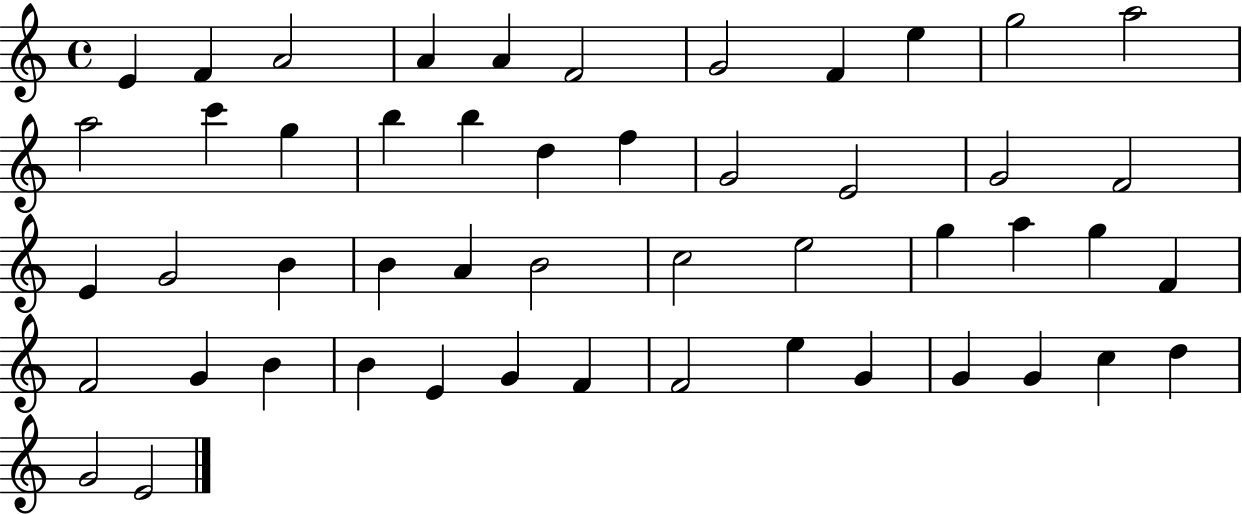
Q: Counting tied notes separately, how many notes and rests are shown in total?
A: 50